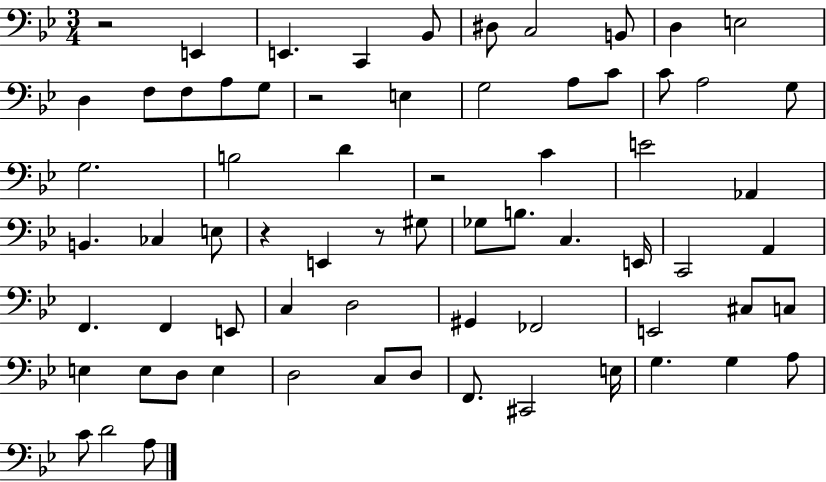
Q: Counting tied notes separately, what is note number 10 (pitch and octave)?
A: D3